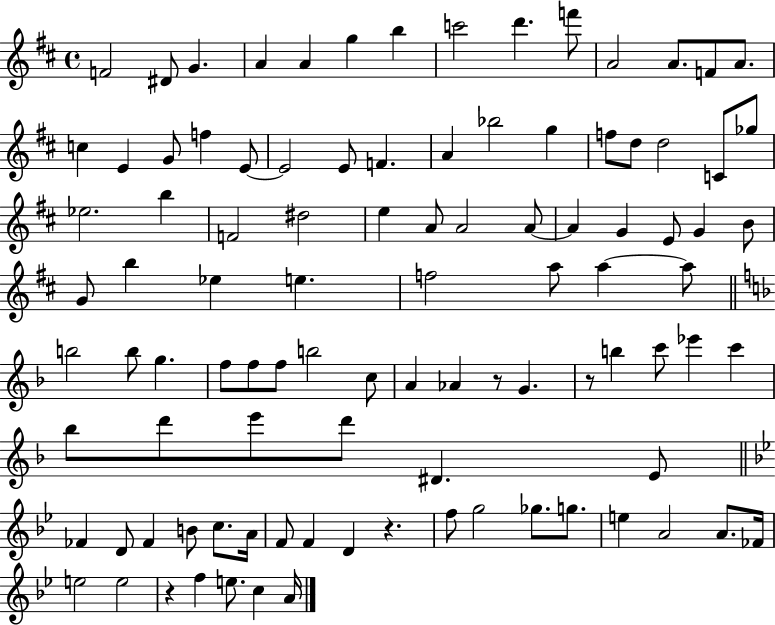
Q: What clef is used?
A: treble